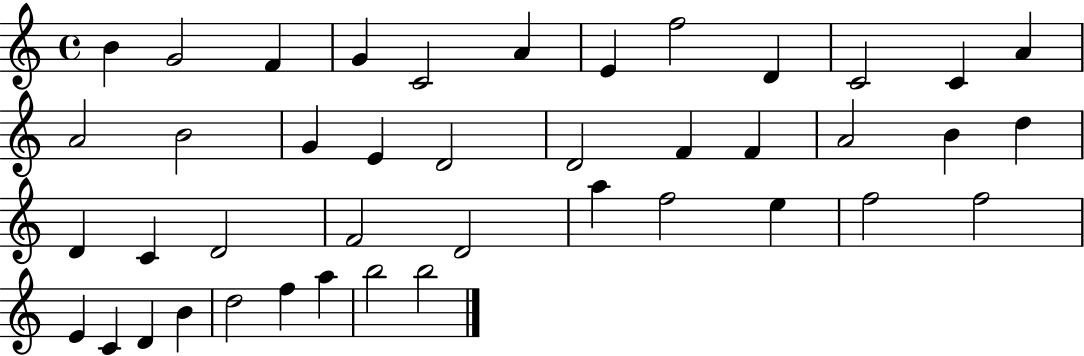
{
  \clef treble
  \time 4/4
  \defaultTimeSignature
  \key c \major
  b'4 g'2 f'4 | g'4 c'2 a'4 | e'4 f''2 d'4 | c'2 c'4 a'4 | \break a'2 b'2 | g'4 e'4 d'2 | d'2 f'4 f'4 | a'2 b'4 d''4 | \break d'4 c'4 d'2 | f'2 d'2 | a''4 f''2 e''4 | f''2 f''2 | \break e'4 c'4 d'4 b'4 | d''2 f''4 a''4 | b''2 b''2 | \bar "|."
}